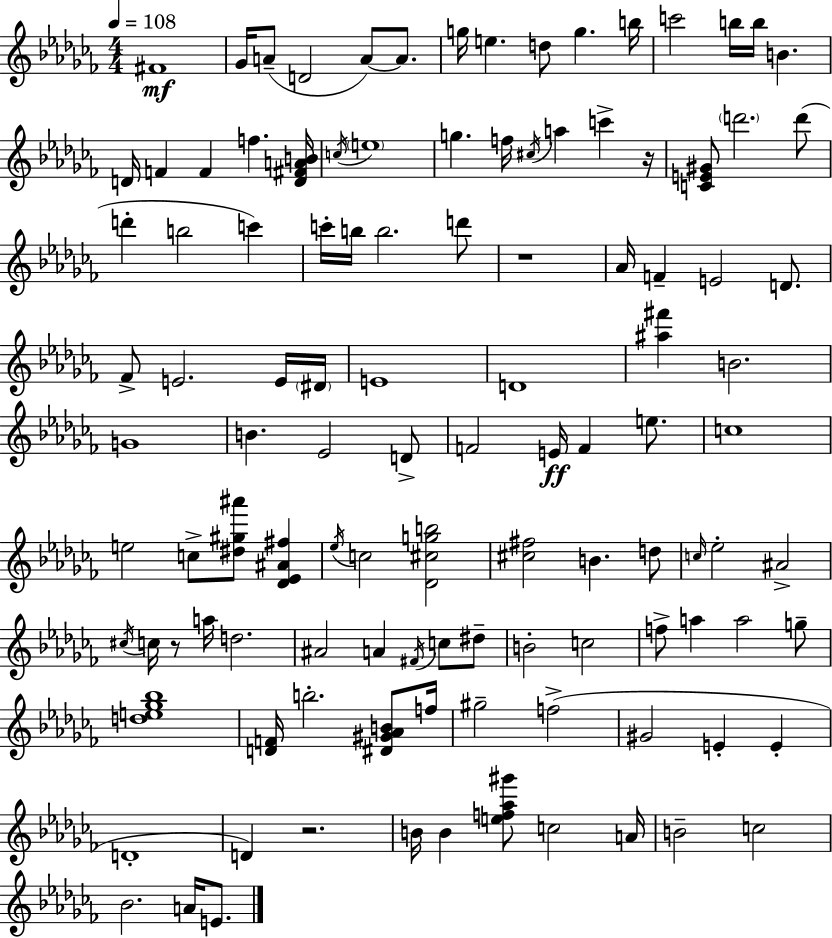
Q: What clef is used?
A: treble